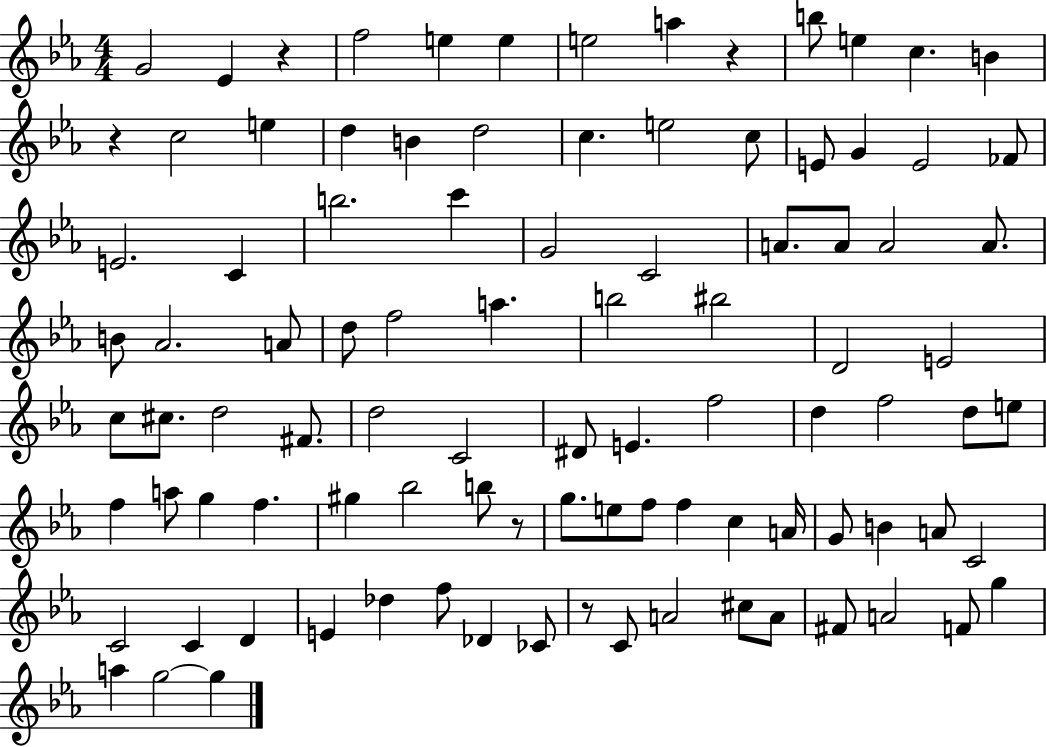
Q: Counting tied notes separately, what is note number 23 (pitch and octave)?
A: Fb4